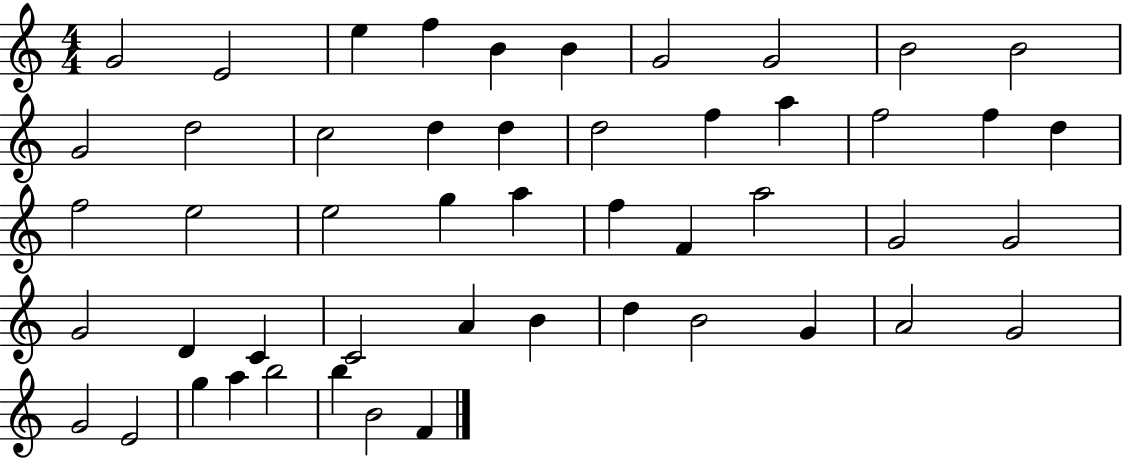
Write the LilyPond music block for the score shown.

{
  \clef treble
  \numericTimeSignature
  \time 4/4
  \key c \major
  g'2 e'2 | e''4 f''4 b'4 b'4 | g'2 g'2 | b'2 b'2 | \break g'2 d''2 | c''2 d''4 d''4 | d''2 f''4 a''4 | f''2 f''4 d''4 | \break f''2 e''2 | e''2 g''4 a''4 | f''4 f'4 a''2 | g'2 g'2 | \break g'2 d'4 c'4 | c'2 a'4 b'4 | d''4 b'2 g'4 | a'2 g'2 | \break g'2 e'2 | g''4 a''4 b''2 | b''4 b'2 f'4 | \bar "|."
}